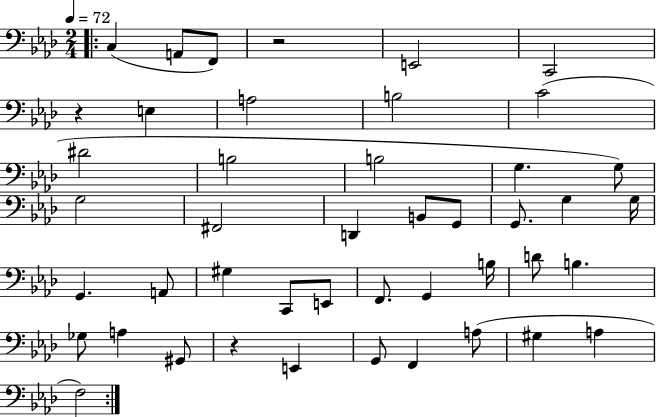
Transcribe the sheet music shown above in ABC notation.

X:1
T:
M:2/4
L:1/8
Q:1/4=72
K:Ab clef=bass
|: (C,2 =A,, F,,) | z4 | =E,,4 | C,,4 |
z2 =E,2 | =A,4 | =B,4 | (C4 |
^D4 | =B,4 | =B,4 | G,3 G,) |
G,4 | ^F,,4 | =D,,2 =B,, G,, | G,,3/2 G,2 G,/2 |
G,,3 =A,, | ^G,2 C,, =E,, | F,,3/2 G,,2 =B,/2 | =D =B,3 |
_G, =A,2 ^G,, | z2 =E,,2 | G,, F,,2 (=A, | ^G,2 =A,2 |
F,4) :|